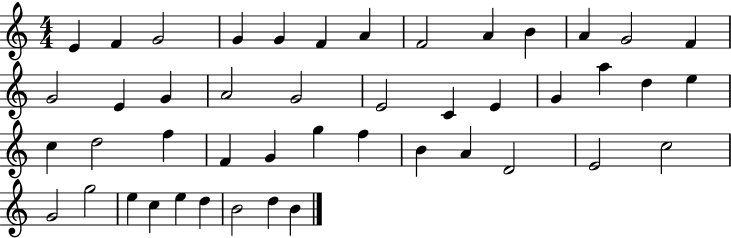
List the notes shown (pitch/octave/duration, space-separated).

E4/q F4/q G4/h G4/q G4/q F4/q A4/q F4/h A4/q B4/q A4/q G4/h F4/q G4/h E4/q G4/q A4/h G4/h E4/h C4/q E4/q G4/q A5/q D5/q E5/q C5/q D5/h F5/q F4/q G4/q G5/q F5/q B4/q A4/q D4/h E4/h C5/h G4/h G5/h E5/q C5/q E5/q D5/q B4/h D5/q B4/q